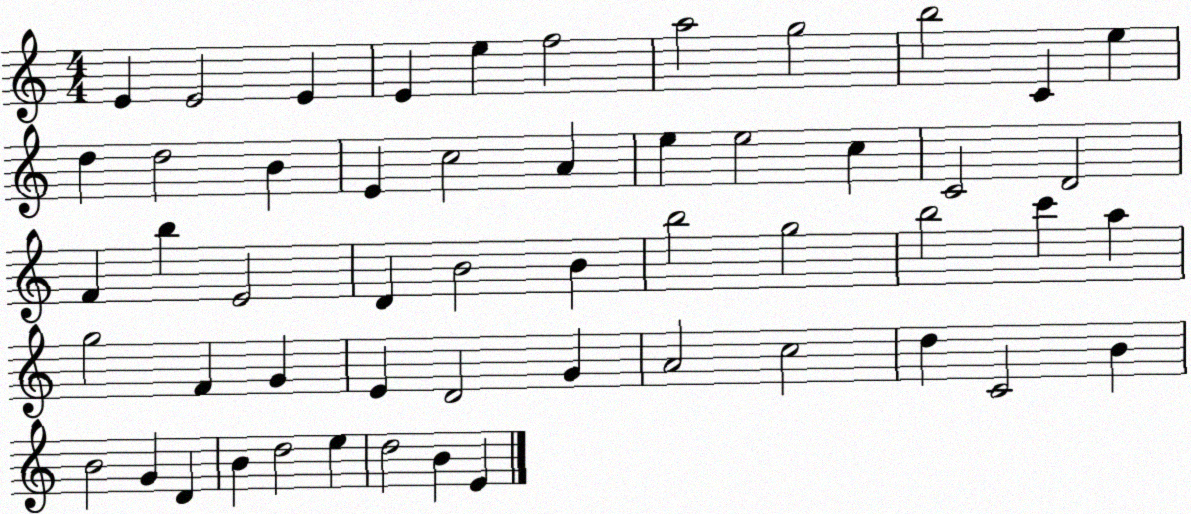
X:1
T:
M:4/4
L:1/8
K:C
E2 E4 E2 | E2 e2 f4 | a4 g4 | b4 C2 e2 |
d2 d4 B2 | E2 c4 A2 | e2 e4 c2 | C4 D4 |
F2 b2 E4 | D2 B4 B2 | b4 g4 | b4 c'2 a2 |
g4 F2 G2 | E2 D4 G2 | A4 c4 | d2 C4 B2 |
B4 G2 D2 | B2 d4 e2 | d4 B2 E2 |]